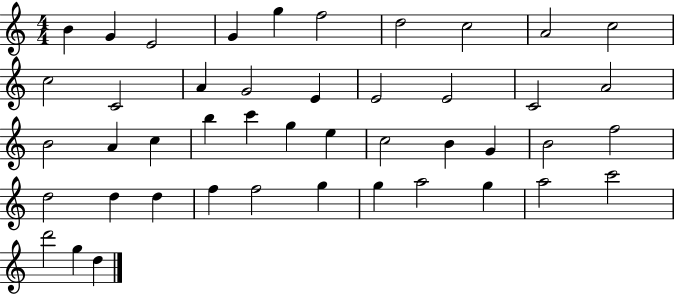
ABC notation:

X:1
T:
M:4/4
L:1/8
K:C
B2 G2 E4 | G2 g2 f4 | d4 c4 | A4 c4 |
c4 C4 | A2 G4 E2 | E4 E4 | C4 A4 |
B4 A2 c2 | b2 c'2 g2 e2 | c4 B2 G2 | B4 f4 |
d4 d2 d2 | f2 f4 g2 | g2 a4 g2 | a4 c'4 |
d'4 g2 d2 |]